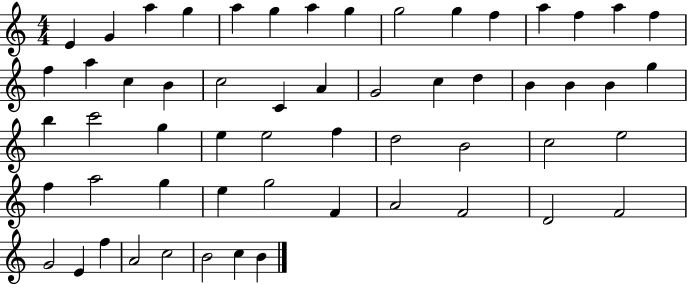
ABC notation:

X:1
T:
M:4/4
L:1/8
K:C
E2 G2 a2 g2 | a2 g2 a2 g2 | g4 g2 f2 | a2 f2 a2 f2 |
f2 a2 c2 B2 | c4 C2 A2 | G4 c2 d2 | B2 B2 B2 g2 |
b2 c'4 g2 | e2 e4 f2 | d4 B4 | c4 e4 |
f2 a4 g2 | e2 g4 F2 | A4 F4 | D4 F4 |
G4 E2 f2 | A4 c4 | B4 c2 B2 |]